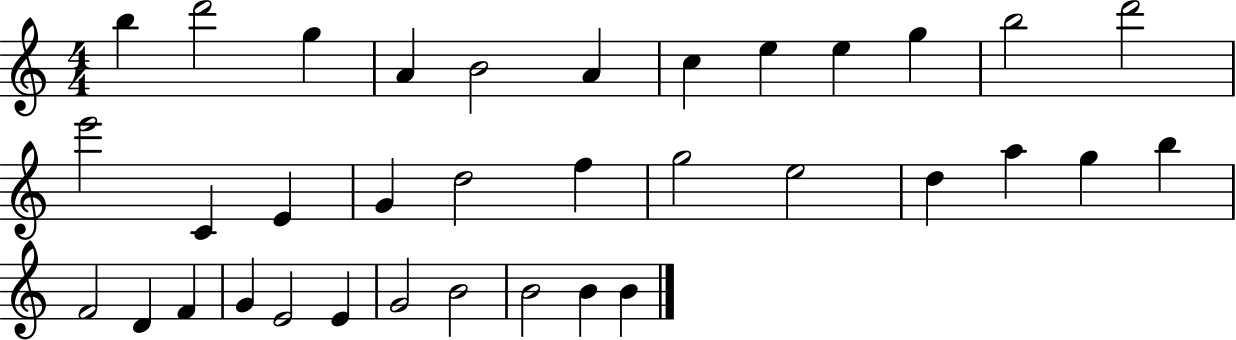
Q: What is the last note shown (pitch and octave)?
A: B4